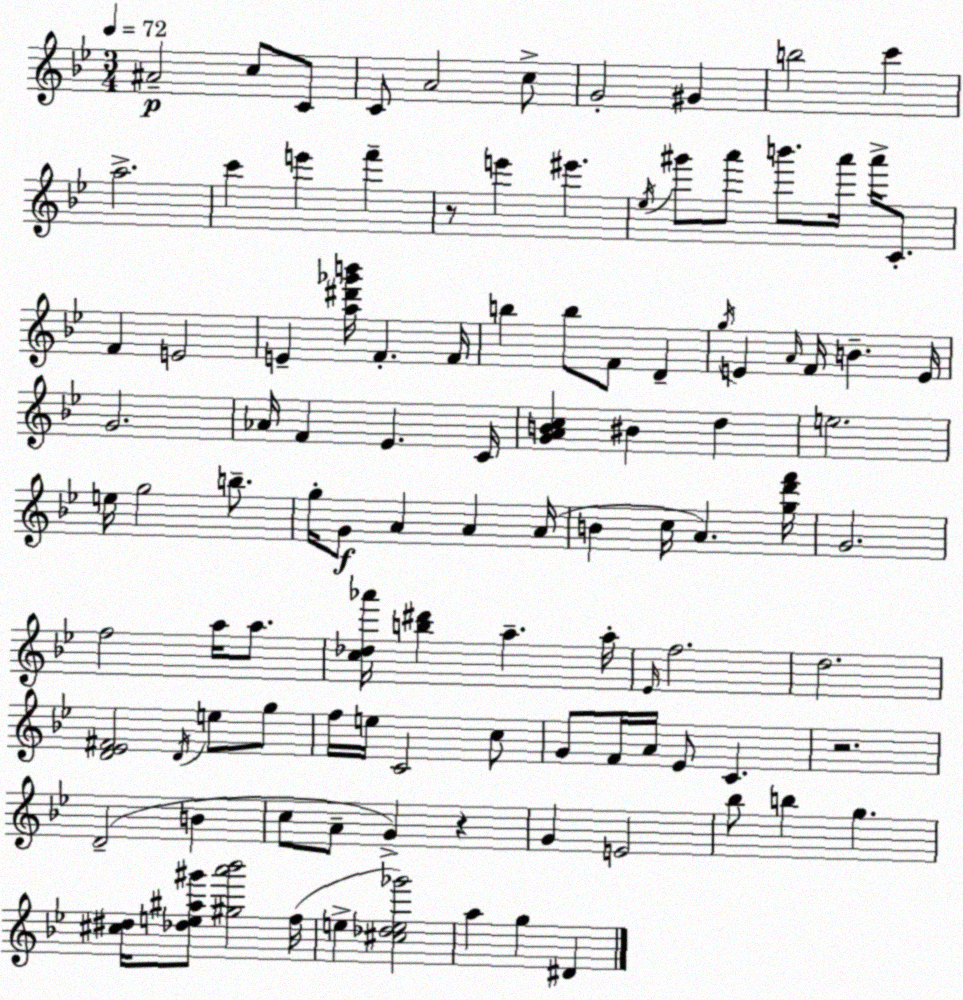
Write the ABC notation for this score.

X:1
T:
M:3/4
L:1/8
Q:1/4=72
K:Bb
!p!!tenuto!^A4 c C | C A4 !accent!c | .G4 ^G2 | =b4 c'2 |
!accent!a6 | c'2 =e'2 !tenuto!f'2 | z =e'2 ^e'3 | {/e/2} ^g' a' =b'3/2 a'/2 !accent!a'/2 .C3/2 |
F2 =E4 | !tenuto!=E2 [a^d'_g'=b']/2 .F3 F/2 | =b2 =b F !tenuto!D2 | {/g/2} =E2 {A/2} F/2 !tenuto!=B3 =E/2 |
G6 | _A/2 F2 E3 C/2 | [GA=Bc]2 ^B2 d2 | =e6 |
=e/2 g4 !tenuto!=b3/2 | .g/2 !f!G A2 A2 (A/2 | =B2 c/2 A3) [gd'f']/2 | G6 |
f4 a/2 a3/2 | [c_d_a']/2 [=b^d']2 !tenuto!=a3 .=a/2 | {E/2} f6 | d6 |
[DE^F]4 {/D/2} =e g | f/2 =e/2 C4 c | G F/2 A/2 E C3 | z6 |
(!tenuto!D4 =B2 | c !tenuto!A !accent!G2) z2 | G2 =E4 | b =b2 g3 |
[^c^d]/2 [_d=e^a^g'] [^g=a'b']4 (f/2 | !accent!=e2 [^c_d=e_g']4) | a2 g2 ^D2 |]